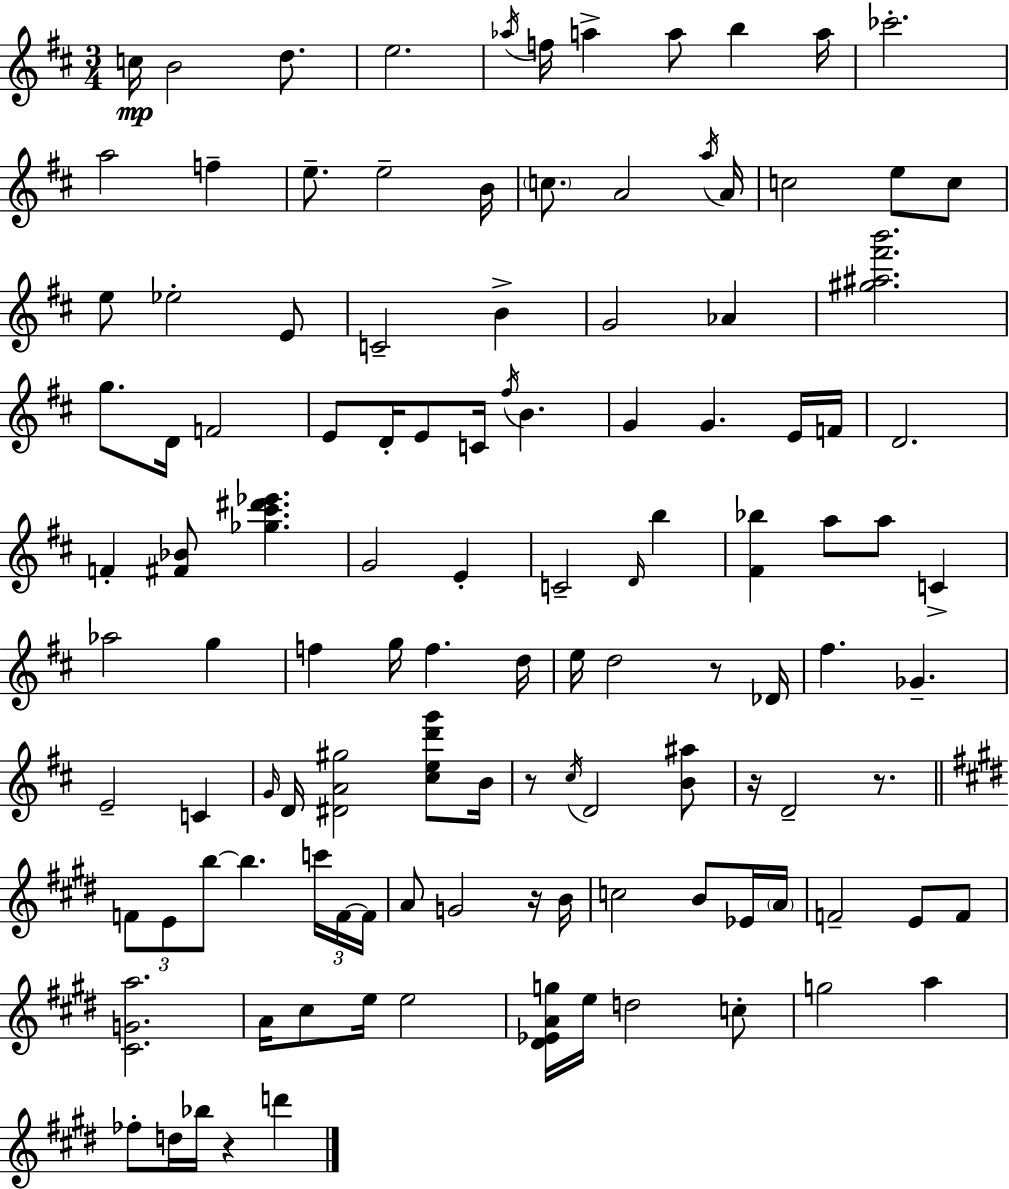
{
  \clef treble
  \numericTimeSignature
  \time 3/4
  \key d \major
  c''16\mp b'2 d''8. | e''2. | \acciaccatura { aes''16 } f''16 a''4-> a''8 b''4 a''16 | ces'''2.-. | \break a''2 f''4-- | e''8.-- e''2-- b'16 | \parenthesize c''8. a'2 \acciaccatura { a''16 } a'16 | c''2 e''8 c''8 | \break e''8 ees''2-. e'8 | c'2-- b'4-> | g'2 aes'4 | <gis'' ais'' fis''' b'''>2. | \break g''8. d'16 f'2 | e'8 d'16-. e'8 c'16 \acciaccatura { fis''16 } b'4. | g'4 g'4. e'16 f'16 | d'2. | \break f'4-. <fis' bes'>8 <ges'' cis''' dis''' ees'''>4. | g'2 e'4-. | c'2-- \grace { d'16 } b''4 | <fis' bes''>4 a''8 a''8 c'4-> | \break aes''2 g''4 | f''4 g''16 f''4. d''16 | e''16 d''2 r8 des'16 | fis''4. ges'4.-- | \break e'2-- c'4 | \grace { g'16 } d'16 <dis' a' gis''>2 <cis'' e'' d''' g'''>8 b'16 | r8 \acciaccatura { cis''16 } d'2 <b' ais''>8 | r16 d'2-- r8. | \break \bar "||" \break \key e \major \tuplet 3/2 { f'8 e'8 b''8~ } b''4. \tuplet 3/2 { c'''16 f'16~ f'16 } | a'8 g'2 r16 b'16 | c''2 b'8 ees'16 \parenthesize a'16 | f'2-- e'8 f'8 | \break <cis' g' a''>2. | a'16 cis''8 e''16 e''2 | <dis' ees' a' g''>16 e''16 d''2 c''8-. | g''2 a''4 | \break fes''8-. d''16 bes''16 r4 d'''4 | \bar "|."
}